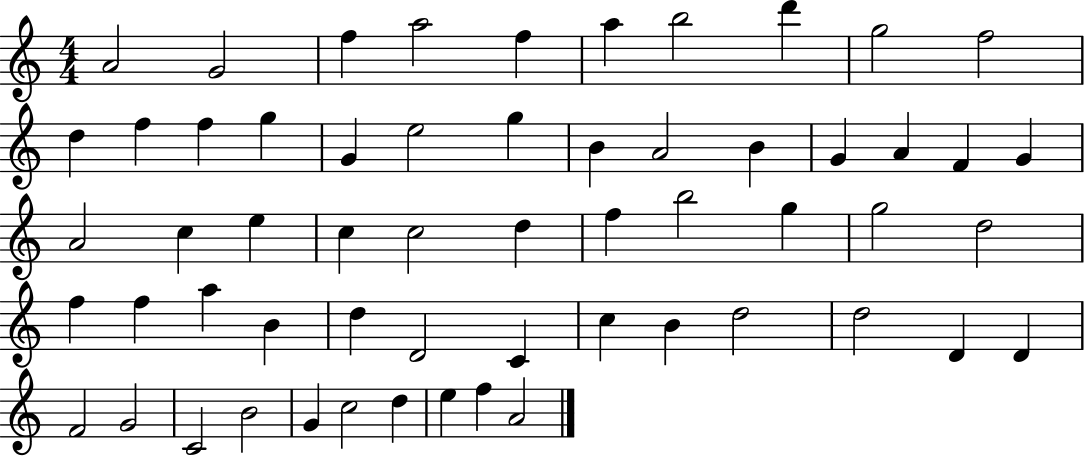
A4/h G4/h F5/q A5/h F5/q A5/q B5/h D6/q G5/h F5/h D5/q F5/q F5/q G5/q G4/q E5/h G5/q B4/q A4/h B4/q G4/q A4/q F4/q G4/q A4/h C5/q E5/q C5/q C5/h D5/q F5/q B5/h G5/q G5/h D5/h F5/q F5/q A5/q B4/q D5/q D4/h C4/q C5/q B4/q D5/h D5/h D4/q D4/q F4/h G4/h C4/h B4/h G4/q C5/h D5/q E5/q F5/q A4/h